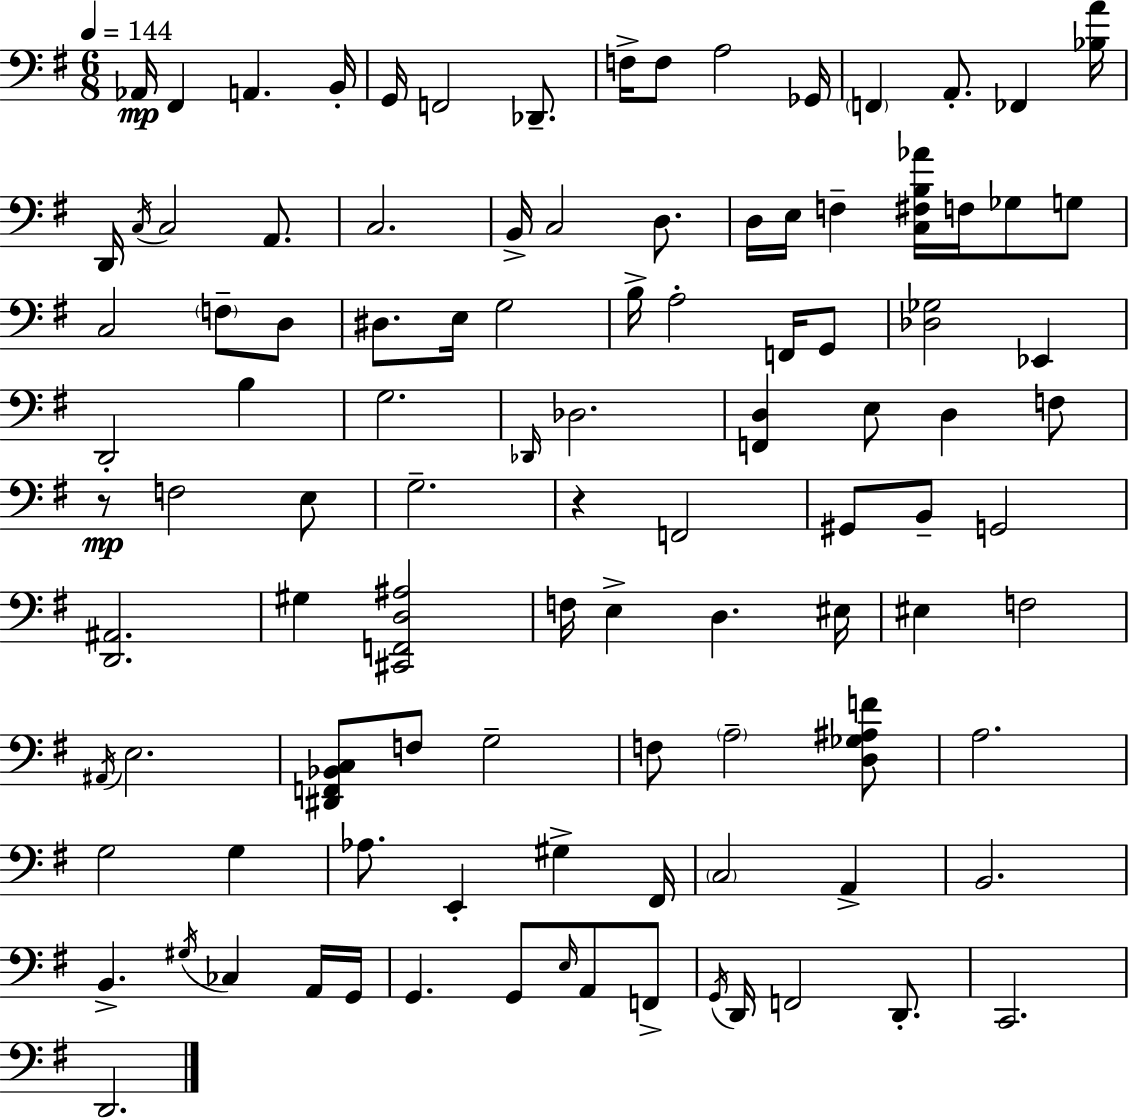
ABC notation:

X:1
T:
M:6/8
L:1/8
Q:1/4=144
K:G clef=bass
!mp!_A,,/2 F,,2 =A,,3 .B,,/2 | G,,/2 =F,,4 !tenuto!_D,,3/2 | !accent!=F,/2 =F, A,4 _G,,/2 | =F,,2 .A,,3/2 _F,,2 [_B,A]/2 |
D,,/2 {/C,/2} C,4 A,,3/2 | C,6 | !accent!B,,/2 C,4 D,3/2 | D,/2 E,/2 !tenuto!=F,2 [C,^F,B,_A]/2 =F,/2 _G, =G, |
C,4 !tenuto!=F, D, | ^D,3/2 E,/2 G,4 | !accent!B,/2 .A,4 =F,,/2 G,, | [_D,_G,]4 _E,,2 |
.D,,4 B,2 | G,6 | {_D,,/2} _D,6 | [=F,,D,]2 E, D,2 =F, |
!mp!z =F,4 E, | !tenuto!G,6 | z2 =F,,4 | ^G,, !tenuto!B,, =G,,4 |
[D,,^A,,]6 | ^G,2 [^C,,=F,,D,^A,]4 | =F,/2 !accent!E,2 D,3 ^E,/2 | ^E,2 =F,4 |
{/^A,,/2} E,6 | [^D,,=F,,_B,,C,] =F, !tenuto!G,4 | =F, !tenuto!A,4 [D,_G,^A,=F] | A,6 |
G,4 G,2 | _A,3/2 .E,,2 !accent!^G,2 F,,/2 | C,4 !accent!A,,2 | B,,6 |
!accent!B,,3 {/^G,/2} _C,2 A,,/2 =G,,/2 | G,,3 G,, {E,/2} A,, !accent!=F,, | {/G,,/2} D,,/2 =F,,4 .D,,3/2 | C,,6 |
D,,6 |]